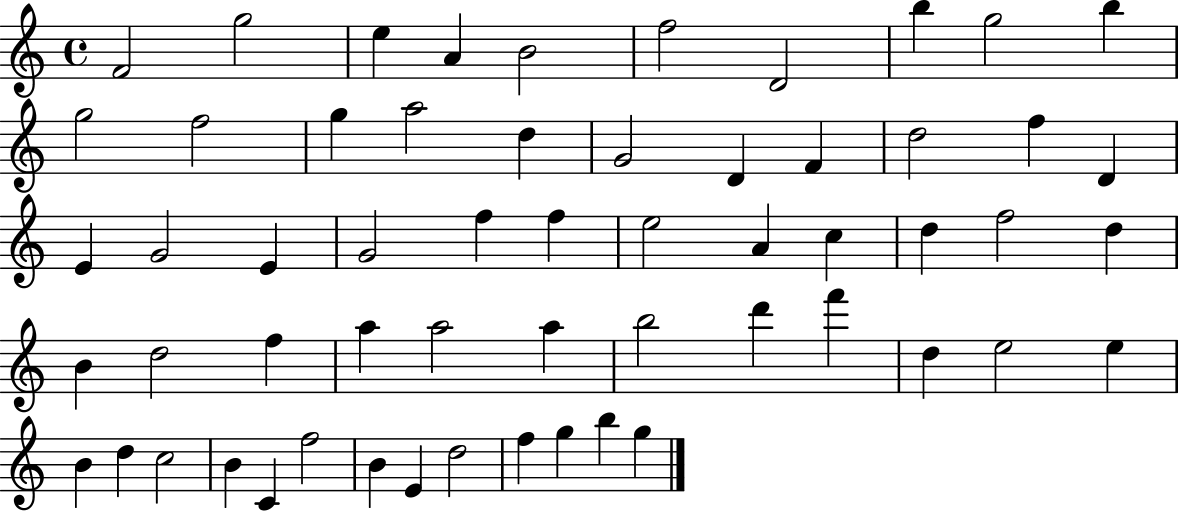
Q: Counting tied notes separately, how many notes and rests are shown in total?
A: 58